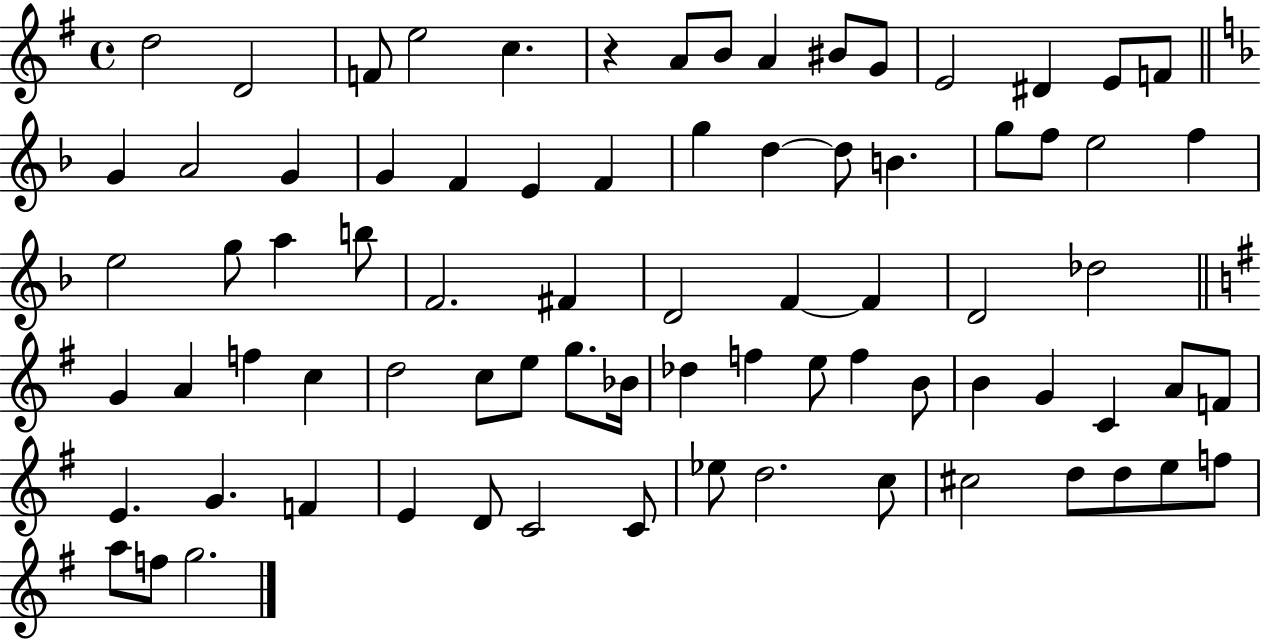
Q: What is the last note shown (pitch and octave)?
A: G5